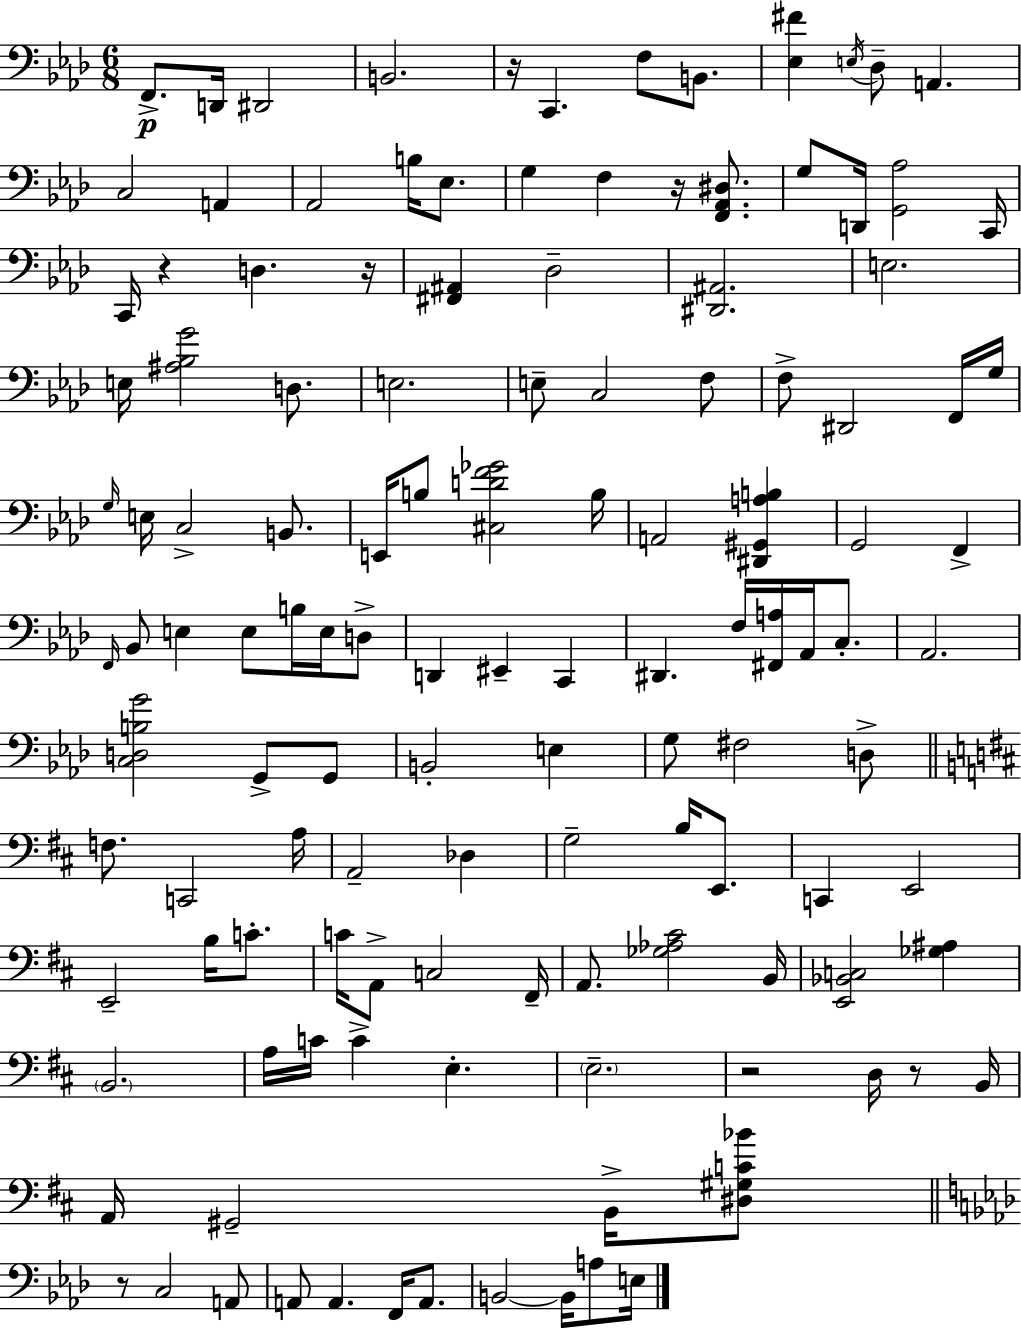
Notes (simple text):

F2/e. D2/s D#2/h B2/h. R/s C2/q. F3/e B2/e. [Eb3,F#4]/q {E3/s} Db3/e A2/q. C3/h A2/q Ab2/h B3/s Eb3/e. G3/q F3/q R/s [F2,Ab2,D#3]/e. G3/e D2/s [G2,Ab3]/h C2/s C2/s R/q D3/q. R/s [F#2,A#2]/q Db3/h [D#2,A#2]/h. E3/h. E3/s [A#3,Bb3,G4]/h D3/e. E3/h. E3/e C3/h F3/e F3/e D#2/h F2/s G3/s {G3/s} E3/s C3/h B2/e. E2/s B3/e [C#3,D4,F4,Gb4]/h B3/s A2/h [D#2,G#2,A3,B3]/q G2/h F2/q {F2/s} Bb2/e E3/q E3/e B3/s E3/s D3/e D2/q E#2/q C2/q D#2/q. F3/s [F#2,A3]/s Ab2/s C3/e. Ab2/h. [C3,D3,B3,G4]/h G2/e G2/e B2/h E3/q G3/e F#3/h D3/e F3/e. C2/h A3/s A2/h Db3/q G3/h B3/s E2/e. C2/q E2/h E2/h B3/s C4/e. C4/s A2/e C3/h F#2/s A2/e. [Gb3,Ab3,C#4]/h B2/s [E2,Bb2,C3]/h [Gb3,A#3]/q B2/h. A3/s C4/s C4/q E3/q. E3/h. R/h D3/s R/e B2/s A2/s G#2/h B2/s [D#3,G#3,C4,Bb4]/e R/e C3/h A2/e A2/e A2/q. F2/s A2/e. B2/h B2/s A3/e E3/s